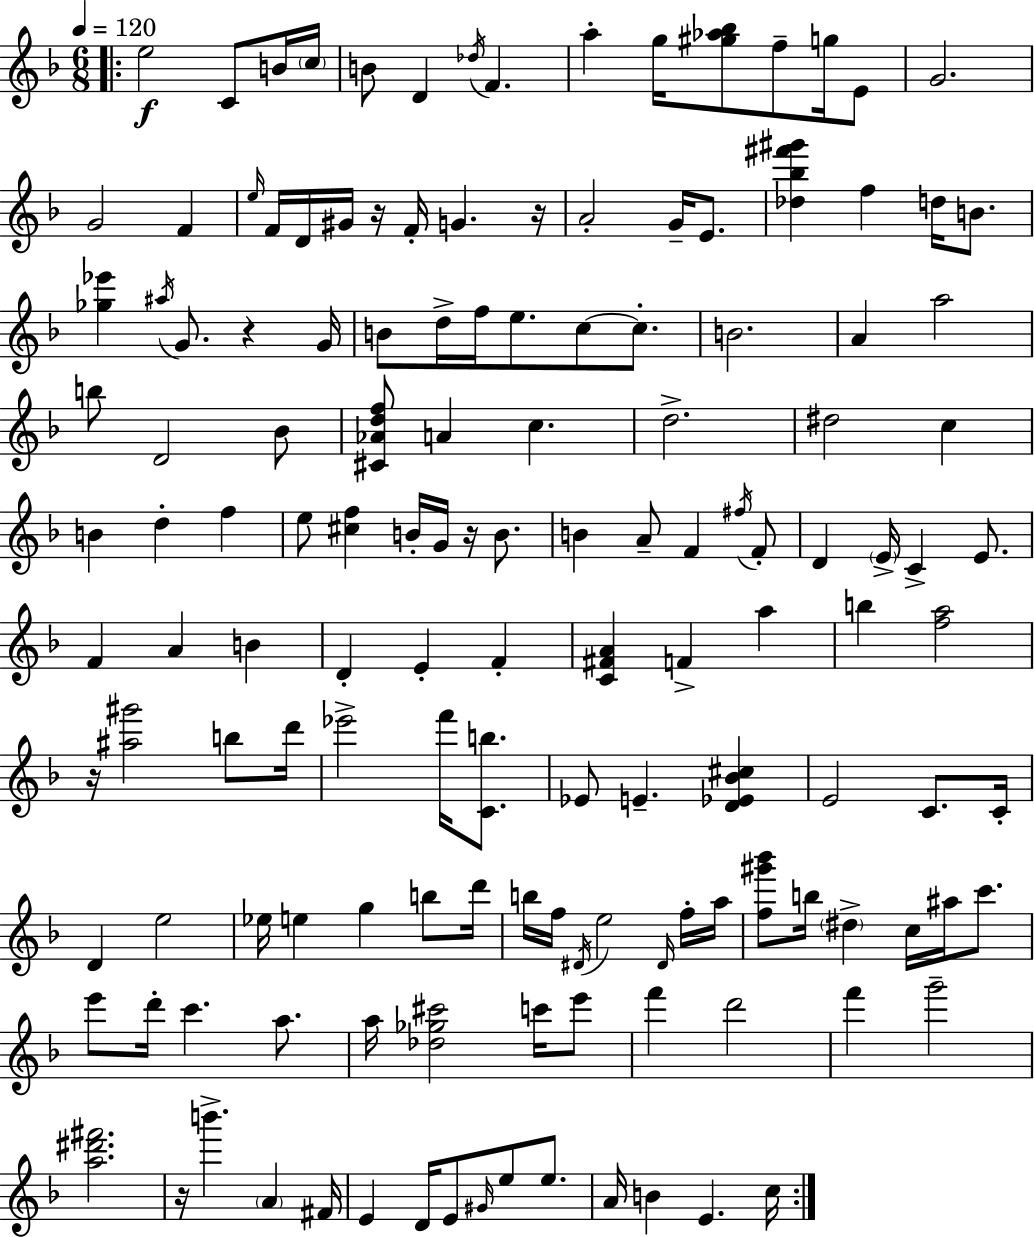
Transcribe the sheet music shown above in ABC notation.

X:1
T:
M:6/8
L:1/8
Q:1/4=120
K:F
|: !f!e4 C =B/2 c/2 | =B D2 {/_d/2} F3 | .a2 g/2 [^g_ab] !tenuto!f =g/2 E | G6 |
G4 F2 | {e/2} F/2 D/2 ^G/2 z/2 .F/2 =G3 z/2 | .A4 !tenuto!G/2 E3/2 | [_db^f'^g']2 =f2 =d/2 =B3/2 |
[_g_e']2 {/^a/2} =G3/2 z2 =G/2 | =B !accent!d/2 f/2 e3/2 c- .c3/2 | =B6 | A2 a4 |
=b D4 _B | [^C_Adf] =A2 =c3 | !accent!d6 | ^d4 c2 |
=B2 .d2 f2 | e [^cf]2 .=B/2 G/2 z/2 =B3/2 | =B2 !tenuto!A F2 {/^f/2} .=F | D2 !accent!E/2 !accent!C2 E3/2 |
F2 A2 =B2 | .D2 .E2 .F2 | [C^FA]2 !accent!=F2 a2 | =b2 [fa]4 |
z/2 [^a^g']4 =b d'/2 | !accent!_e'4 f'/2 [C=b]3/2 | _E !tenuto!=E3 [D_EB^c]2 | E4 C3/2 .C/2 |
D2 e4 | _e/2 =e2 g2 =b d'/2 | =b/2 f/2 {/^D/2} e4 {^D/2} .f/2 a/2 | [f^g'b'] =b/2 !accent!^d2 c/2 ^a/2 c'3/2 |
e' .d'/2 c'3 a3/2 | a/2 [_d_g^c']4 =c'/2 e' | f'2 d'4 | f'2 !tenuto!g'4 |
[a^d'^f']6 | z/2 !accent!=b'3 A2 ^F/2 | E2 D/2 E {^G/2} e e3/2 | A/2 =B2 E3 c/2 :|